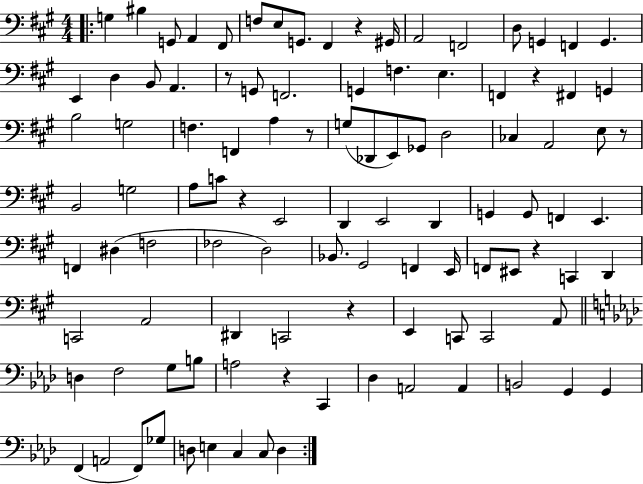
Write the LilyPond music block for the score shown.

{
  \clef bass
  \numericTimeSignature
  \time 4/4
  \key a \major
  \repeat volta 2 { \bar ".|:" g4 bis4 g,8 a,4 fis,8 | f8 e8 g,8. fis,4 r4 gis,16 | a,2 f,2 | d8 g,4 f,4 g,4. | \break e,4 d4 b,8 a,4. | r8 g,8 f,2. | g,4 f4. e4. | f,4 r4 fis,4 g,4 | \break b2 g2 | f4. f,4 a4 r8 | g8( des,8 e,8) ges,8 d2 | ces4 a,2 e8 r8 | \break b,2 g2 | a8 c'8 r4 e,2 | d,4 e,2 d,4 | g,4 g,8 f,4 e,4. | \break f,4 dis4( f2 | fes2 d2) | bes,8. gis,2 f,4 e,16 | f,8 eis,8 r4 c,4 d,4 | \break c,2 a,2 | dis,4 c,2 r4 | e,4 c,8 c,2 a,8 | \bar "||" \break \key f \minor d4 f2 g8 b8 | a2 r4 c,4 | des4 a,2 a,4 | b,2 g,4 g,4 | \break f,4( a,2 f,8) ges8 | d8 e4 c4 c8 d4 | }
}